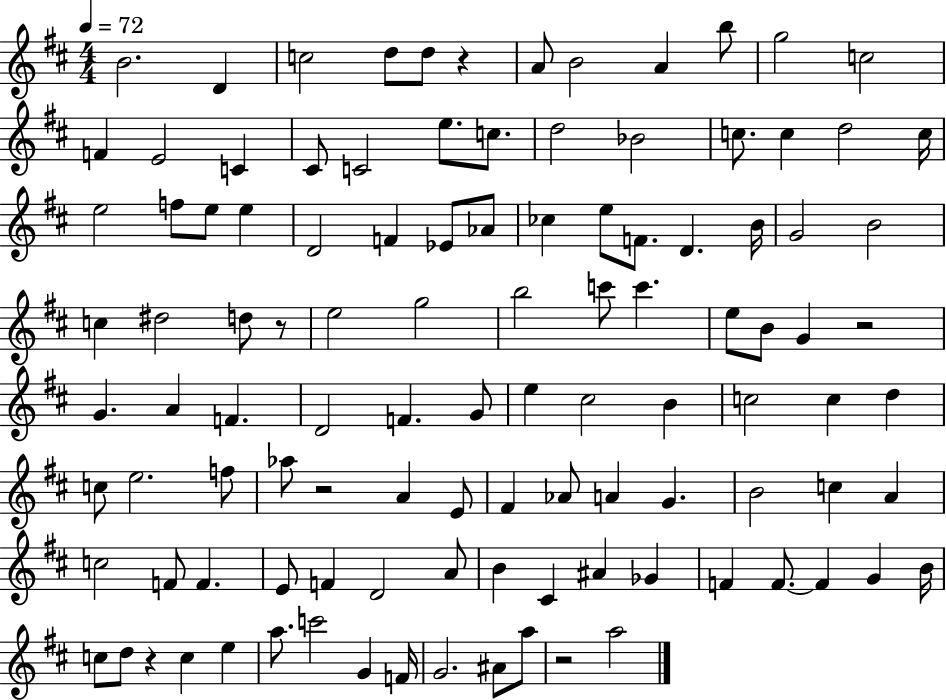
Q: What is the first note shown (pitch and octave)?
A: B4